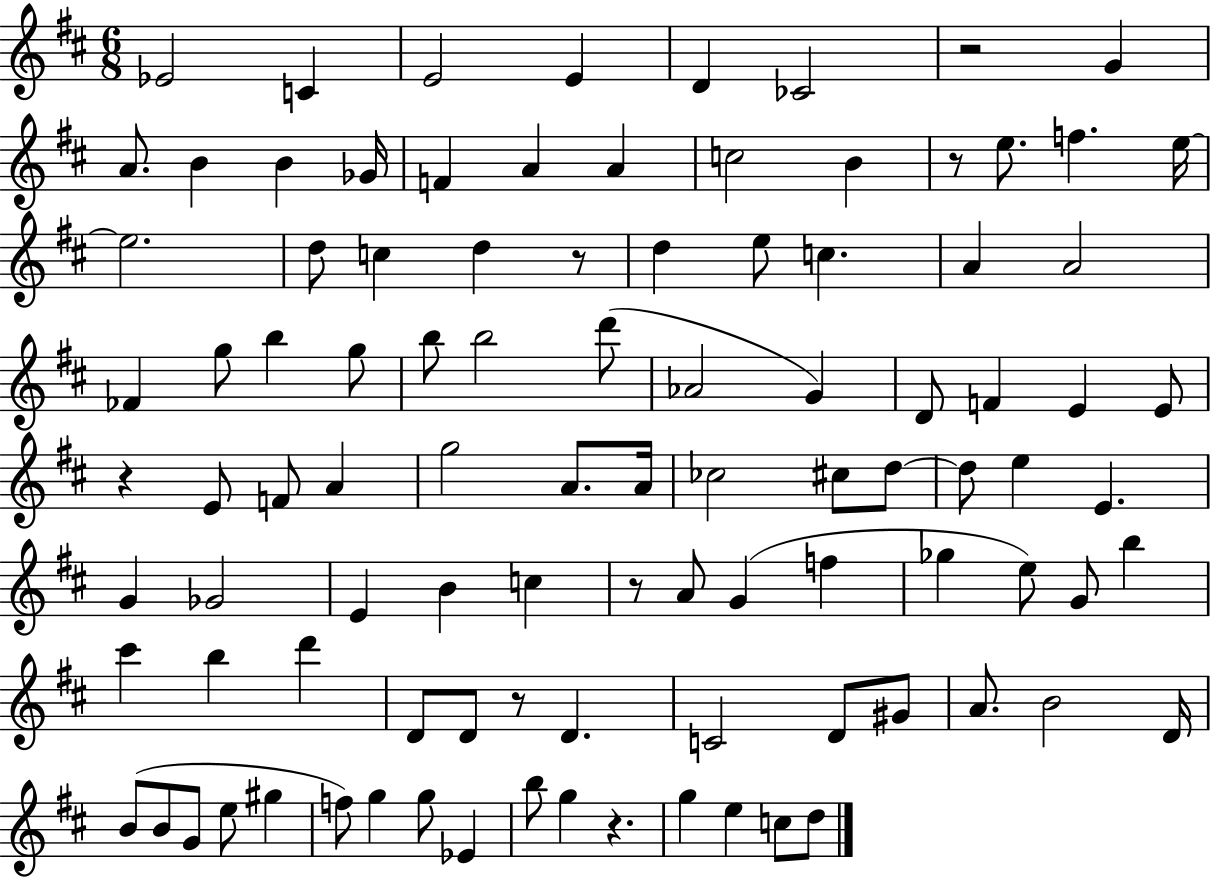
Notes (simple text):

Eb4/h C4/q E4/h E4/q D4/q Cb4/h R/h G4/q A4/e. B4/q B4/q Gb4/s F4/q A4/q A4/q C5/h B4/q R/e E5/e. F5/q. E5/s E5/h. D5/e C5/q D5/q R/e D5/q E5/e C5/q. A4/q A4/h Fb4/q G5/e B5/q G5/e B5/e B5/h D6/e Ab4/h G4/q D4/e F4/q E4/q E4/e R/q E4/e F4/e A4/q G5/h A4/e. A4/s Cb5/h C#5/e D5/e D5/e E5/q E4/q. G4/q Gb4/h E4/q B4/q C5/q R/e A4/e G4/q F5/q Gb5/q E5/e G4/e B5/q C#6/q B5/q D6/q D4/e D4/e R/e D4/q. C4/h D4/e G#4/e A4/e. B4/h D4/s B4/e B4/e G4/e E5/e G#5/q F5/e G5/q G5/e Eb4/q B5/e G5/q R/q. G5/q E5/q C5/e D5/e